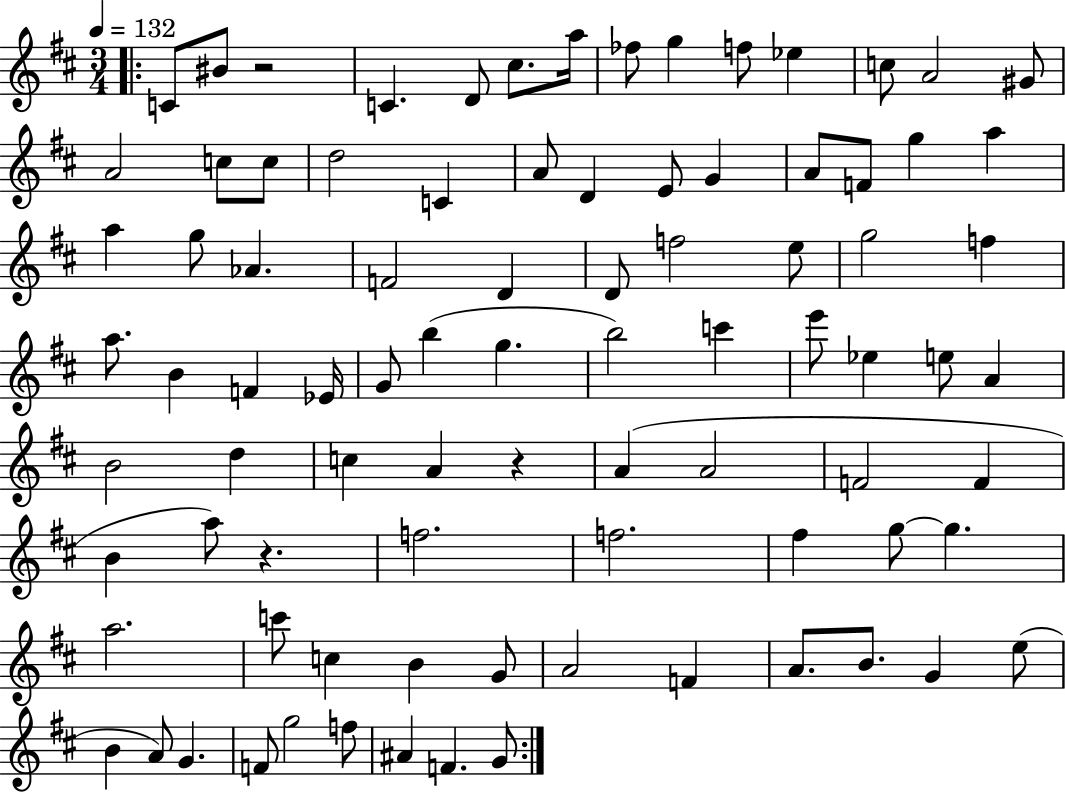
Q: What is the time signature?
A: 3/4